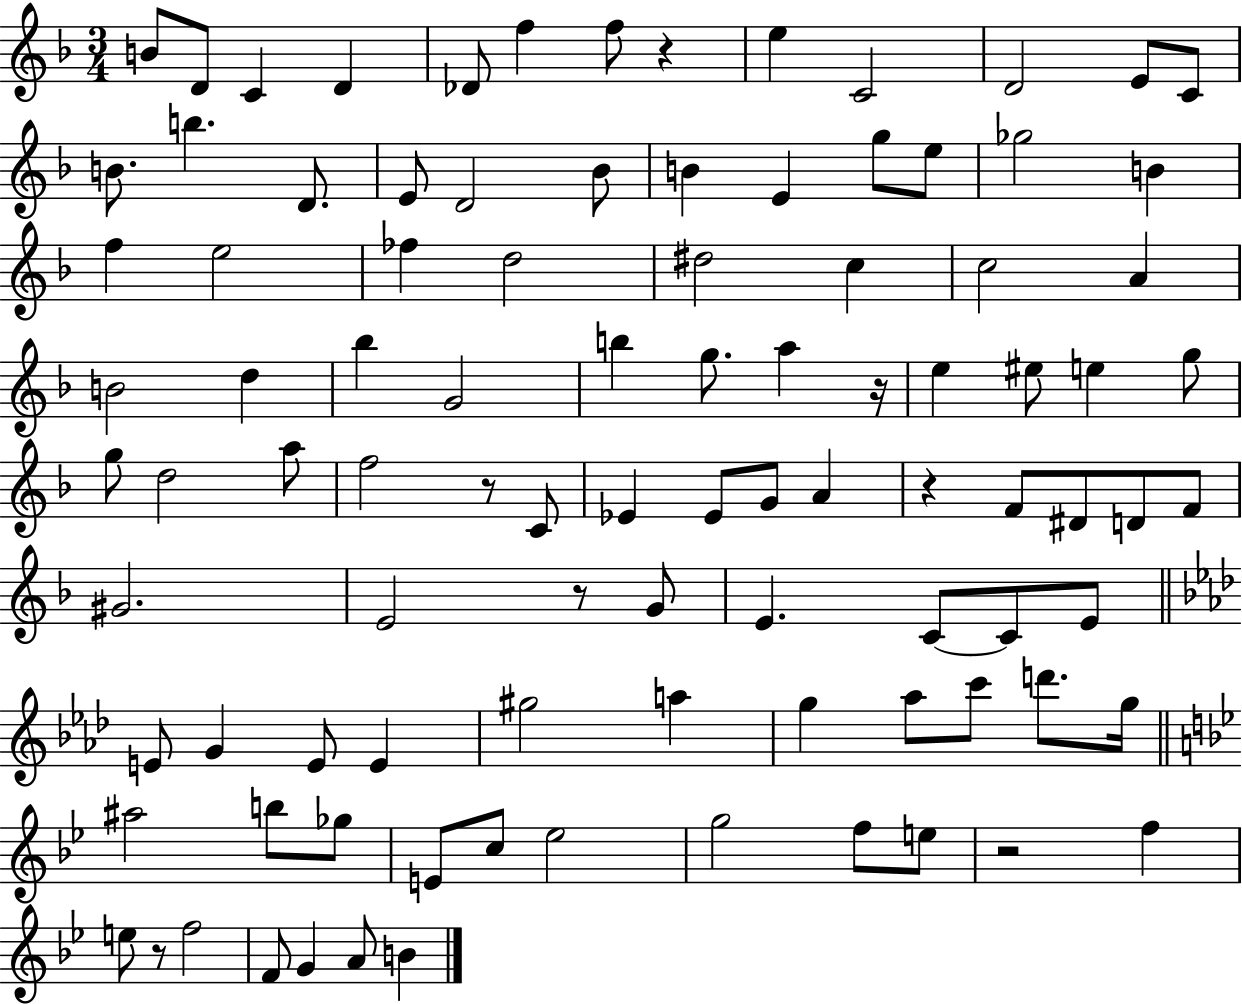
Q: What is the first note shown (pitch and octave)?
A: B4